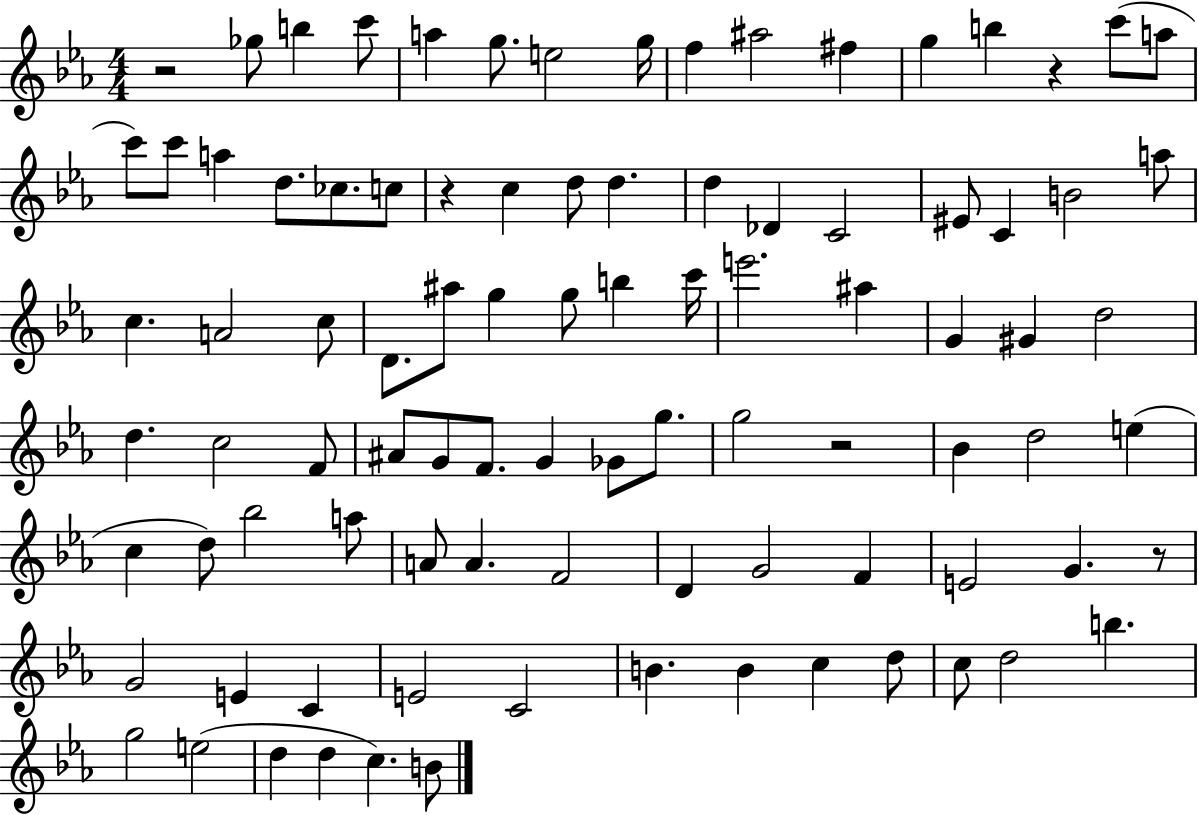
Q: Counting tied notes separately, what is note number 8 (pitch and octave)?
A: F5